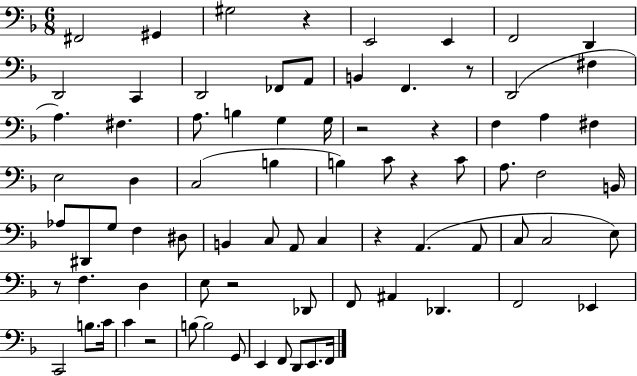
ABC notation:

X:1
T:
M:6/8
L:1/8
K:F clef=bass
^F,,4 ^G,,2 | ^G,4 z2 | E,,4 E,,2 | F,,4 D,,2 |
D,,4 C,,2 | D,,4 _F,, A,, | =B,,2 F,,3 z | (D,,4 ^F,2 |
A,3) ^F,3 | A,3/2 =B,2 G,2 G,/2 | z4 z2 | F,2 A,2 ^F,2 |
E,4 D,2 | (C,4 =B,2 | =B,2) C z2 C | A,3/2 F,4 =B,,/2 |
_A, ^D,, G, F,2 ^D, | =B,,2 C, A,, C,2 | z2 (A,,3 A,, | C, C,4 E,) |
z F,3 D,2 | E, z4 _D,, | F,, ^A,,2 _D,,3 | F,,4 _E,,2 |
C,,4 =B,3/2 C/2 | C2 z4 | =B,- =B,4 G,, | E,,2 F,, D,, E,,3/2 F,,/2 |]